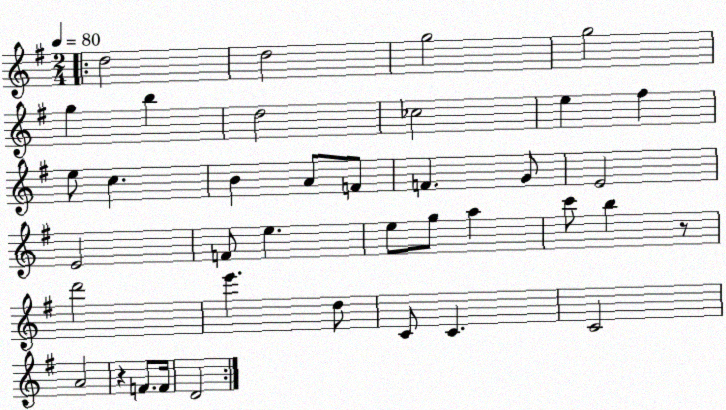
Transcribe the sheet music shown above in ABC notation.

X:1
T:
M:2/4
L:1/8
Q:1/4=80
K:G
|: d4 | d4 | g4 | g4 |
g2 b2 | d4 | _c4 | e2 f2 |
e c3 | B2 A =F | =F3 G | E4 |
E4 | =F e3 | e g a2 | c' b2 z |
d'4 | e'3 d | C C3 | C4 |
A4 | z2 =F3/2 =F/2 | D4 :|